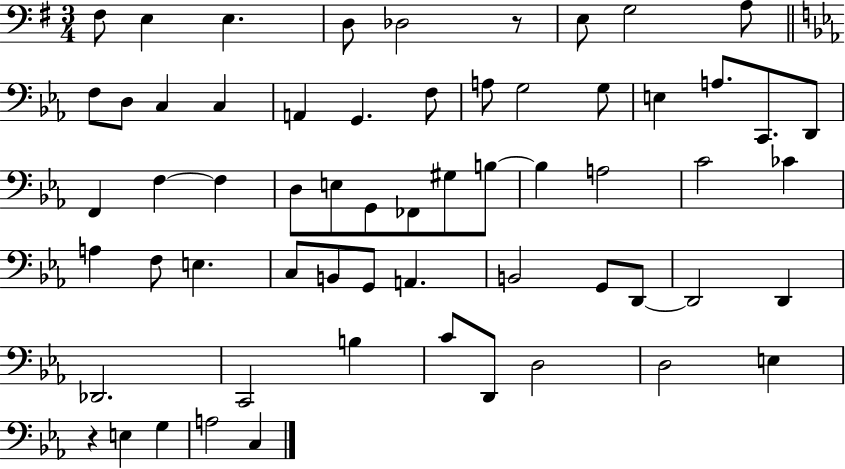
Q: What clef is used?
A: bass